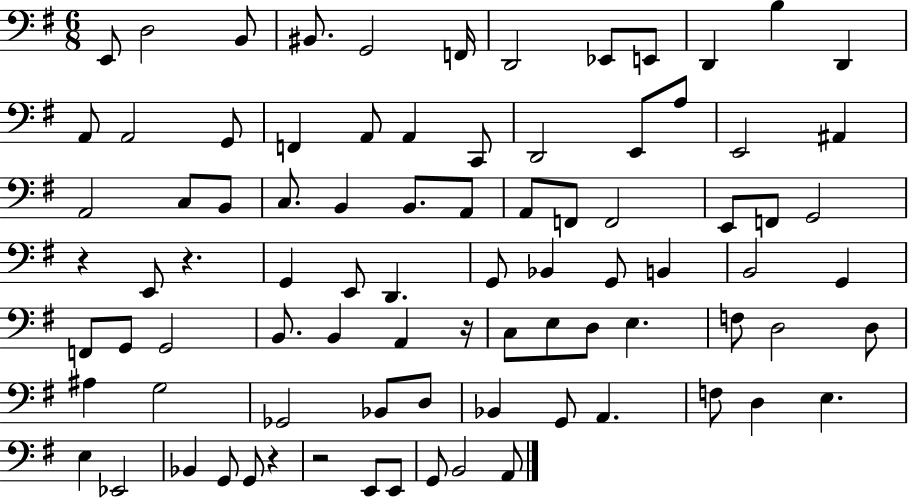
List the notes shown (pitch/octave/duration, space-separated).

E2/e D3/h B2/e B#2/e. G2/h F2/s D2/h Eb2/e E2/e D2/q B3/q D2/q A2/e A2/h G2/e F2/q A2/e A2/q C2/e D2/h E2/e A3/e E2/h A#2/q A2/h C3/e B2/e C3/e. B2/q B2/e. A2/e A2/e F2/e F2/h E2/e F2/e G2/h R/q E2/e R/q. G2/q E2/e D2/q. G2/e Bb2/q G2/e B2/q B2/h G2/q F2/e G2/e G2/h B2/e. B2/q A2/q R/s C3/e E3/e D3/e E3/q. F3/e D3/h D3/e A#3/q G3/h Gb2/h Bb2/e D3/e Bb2/q G2/e A2/q. F3/e D3/q E3/q. E3/q Eb2/h Bb2/q G2/e G2/e R/q R/h E2/e E2/e G2/e B2/h A2/e